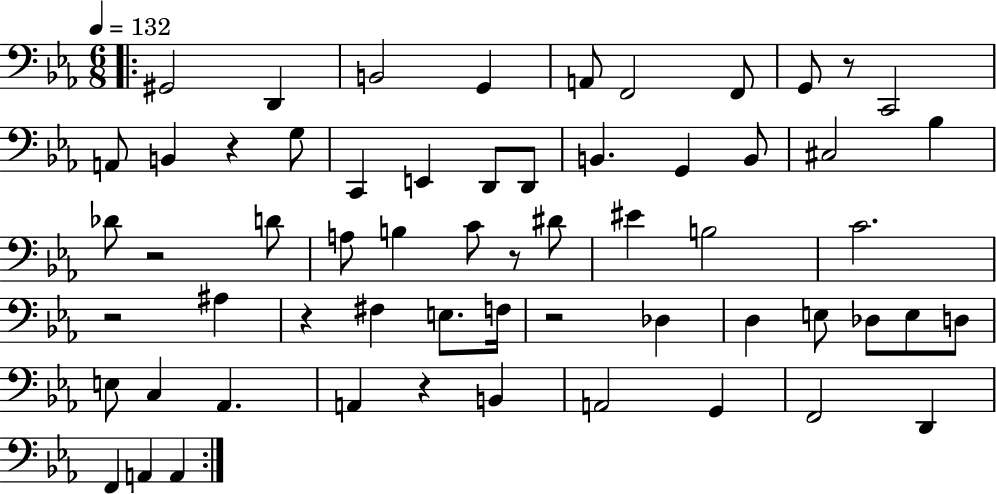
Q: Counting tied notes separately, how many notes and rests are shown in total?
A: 60